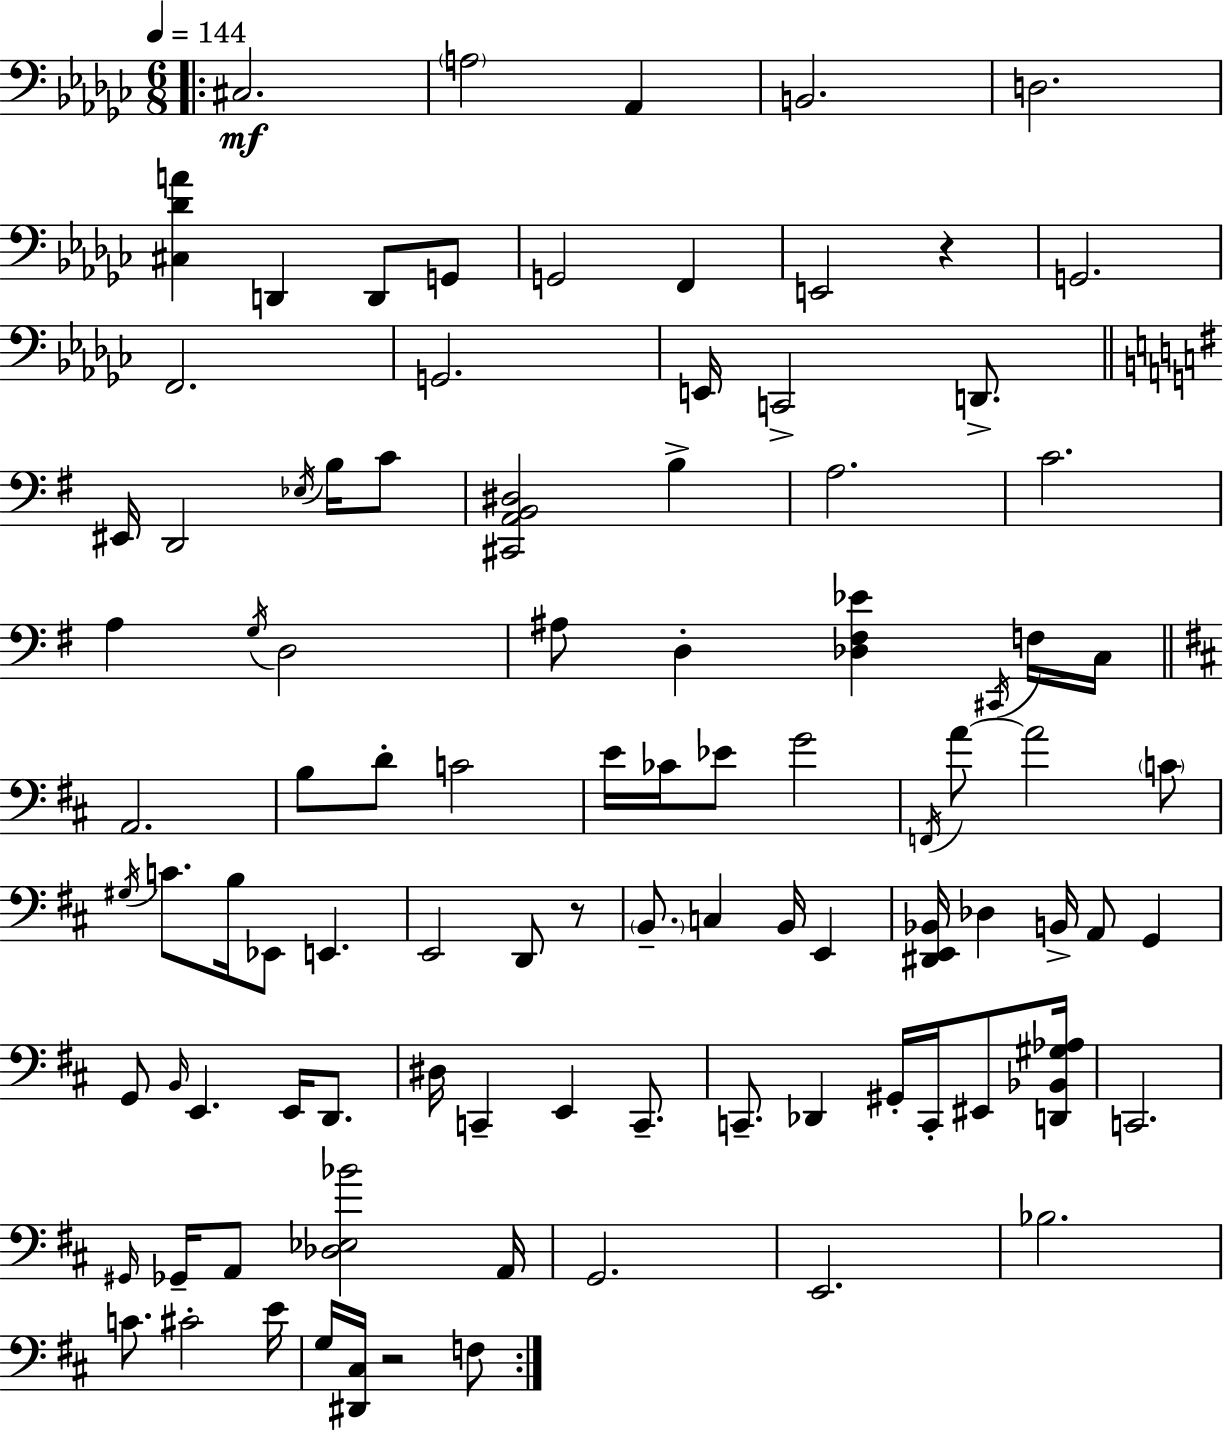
{
  \clef bass
  \numericTimeSignature
  \time 6/8
  \key ees \minor
  \tempo 4 = 144
  \repeat volta 2 { \bar ".|:" cis2.\mf | \parenthesize a2 aes,4 | b,2. | d2. | \break <cis des' a'>4 d,4 d,8 g,8 | g,2 f,4 | e,2 r4 | g,2. | \break f,2. | g,2. | e,16 c,2-> d,8.-> | \bar "||" \break \key e \minor eis,16 d,2 \acciaccatura { ees16 } b16 c'8 | <cis, a, b, dis>2 b4-> | a2. | c'2. | \break a4 \acciaccatura { g16 } d2 | ais8 d4-. <des fis ees'>4 \acciaccatura { cis,16 } f16 c16 | \bar "||" \break \key d \major a,2. | b8 d'8-. c'2 | e'16 ces'16 ees'8 g'2 | \acciaccatura { f,16 } a'8~ a'2 \parenthesize c'8 | \break \acciaccatura { gis16 } c'8. b16 ees,8 e,4. | e,2 d,8 r8 | \parenthesize b,8.-- c4 b,16 e,4 | <dis, e, bes,>16 des4 b,16-> a,8 g,4 | \break g,8 \grace { b,16 } e,4. e,16 d,8. | dis16 c,4-- e,4 c,8.-- | c,8.-- des,4 gis,16-. c,16-. eis,8 <d, bes, gis aes>16 | c,2. | \break \grace { gis,16 } ges,16-- a,8 <des ees bes'>2 a,16 | g,2. | e,2. | bes2. | \break c'8. cis'2-. e'16 | g16 <dis, cis>16 r2 f8 | }
}